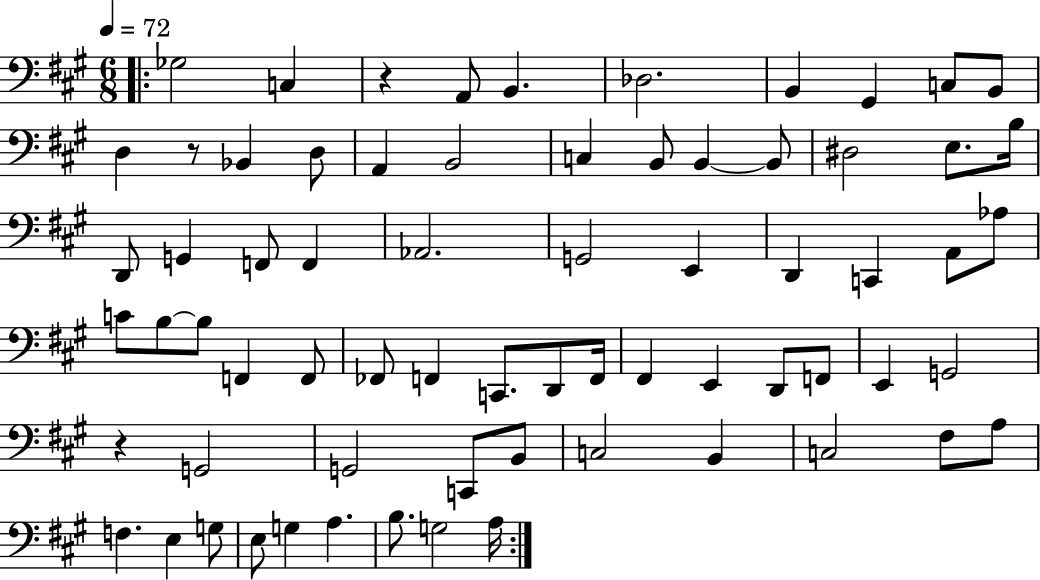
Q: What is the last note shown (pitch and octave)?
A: A3